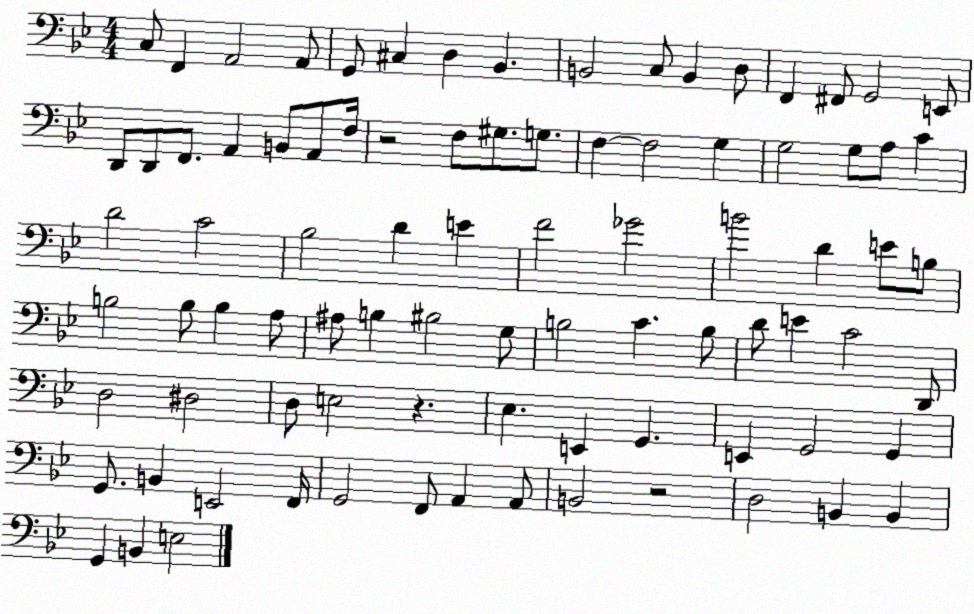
X:1
T:
M:4/4
L:1/8
K:Bb clef=bass
C, F,,2 A,,4 A,, | G,, ^C,2 D,2 B,,3 | =B,,4 C, =B,,2 D, | F,,2 ^F,, G,,4 =E,, |
D,, D,, F,,3/2 A,,2 =B,, A,, F,/2 | z4 F, ^G,3/2 =G,3/2 | F,2- F,4 G,2 | G,4 G, A, C2 |
D4 C4 | B,4 D2 =E2 | F4 _G4 | =B4 D2 =E =B, |
=B,4 =B, =B,2 A, | ^A, =B,2 ^B,4 G, | =B,4 C3 =B, | D =E2 C4 D,, |
D,4 ^D,4 | D, =E,4 z3 | E,3 =E,,2 G,,3 | =E,,2 G,,4 G,,2 |
G,,3/2 =B,,2 =E,,4 F,,/2 | G,,4 F,, A,,2 A,, | =B,,4 z4 | D,4 =B,,2 =B,,2 |
G,,2 =B,,2 =E,4 |]